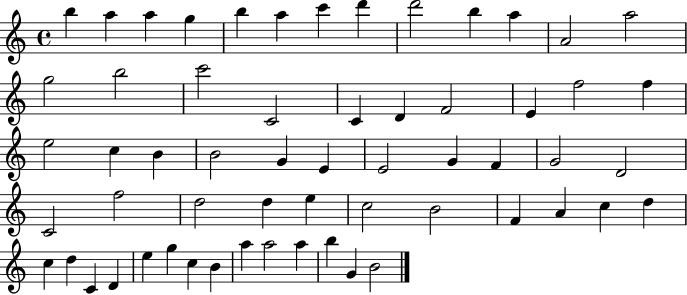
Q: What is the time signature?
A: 4/4